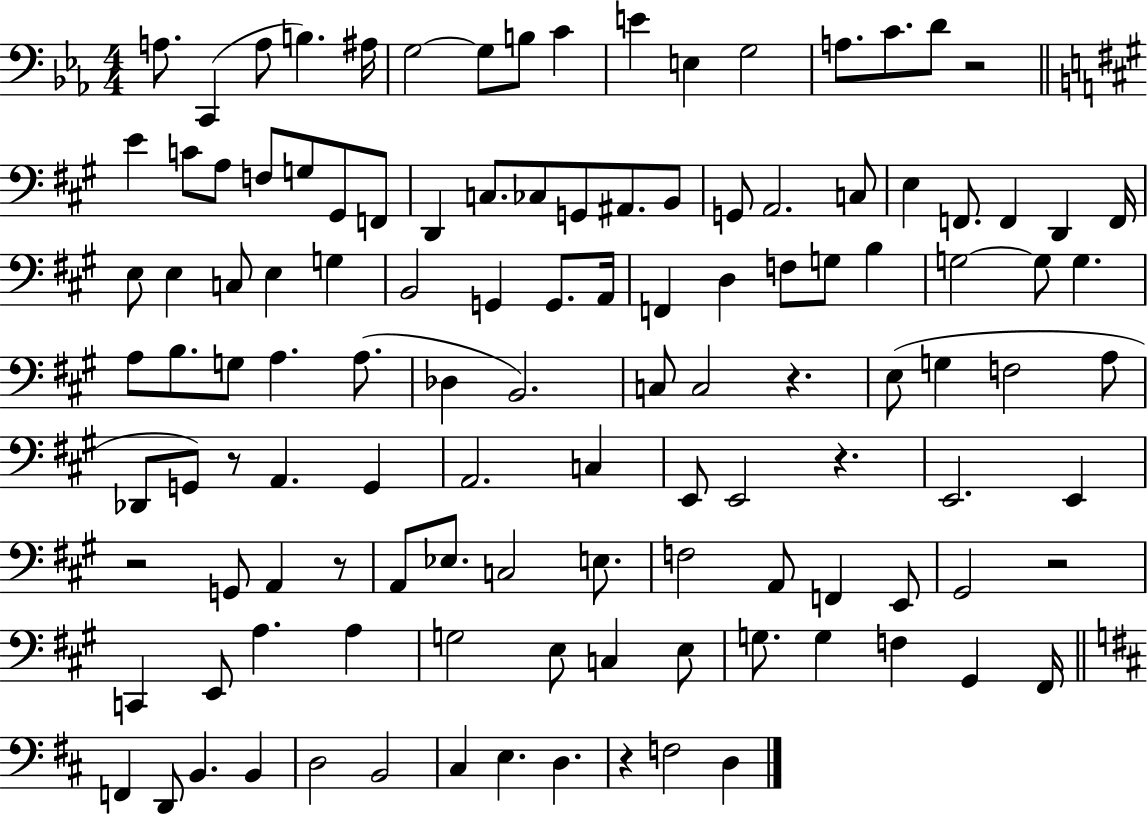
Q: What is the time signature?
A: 4/4